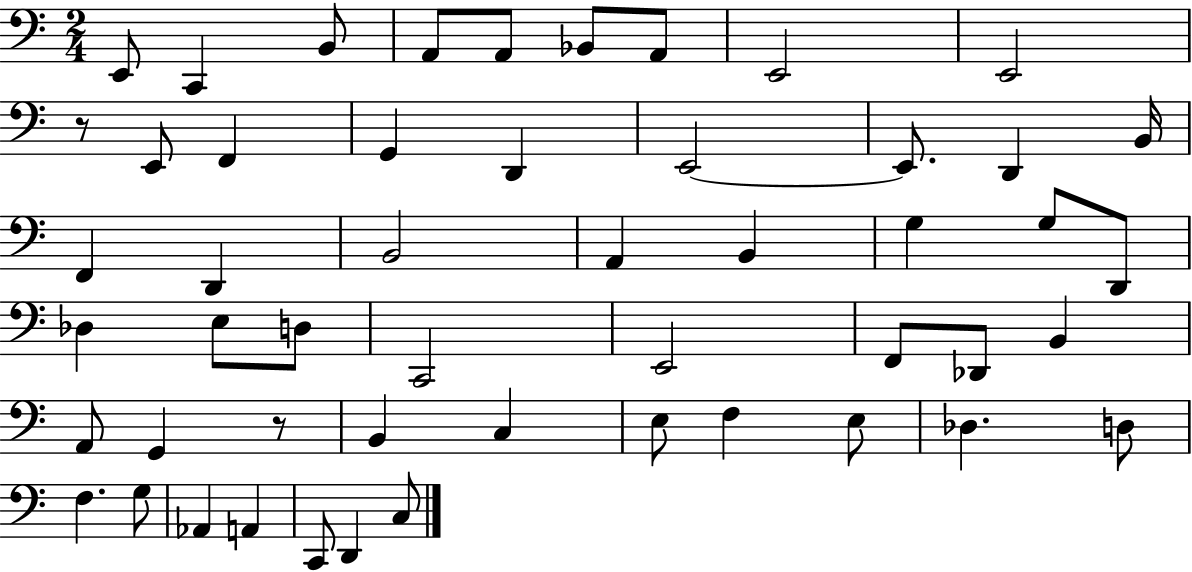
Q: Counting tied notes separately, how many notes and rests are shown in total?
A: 51